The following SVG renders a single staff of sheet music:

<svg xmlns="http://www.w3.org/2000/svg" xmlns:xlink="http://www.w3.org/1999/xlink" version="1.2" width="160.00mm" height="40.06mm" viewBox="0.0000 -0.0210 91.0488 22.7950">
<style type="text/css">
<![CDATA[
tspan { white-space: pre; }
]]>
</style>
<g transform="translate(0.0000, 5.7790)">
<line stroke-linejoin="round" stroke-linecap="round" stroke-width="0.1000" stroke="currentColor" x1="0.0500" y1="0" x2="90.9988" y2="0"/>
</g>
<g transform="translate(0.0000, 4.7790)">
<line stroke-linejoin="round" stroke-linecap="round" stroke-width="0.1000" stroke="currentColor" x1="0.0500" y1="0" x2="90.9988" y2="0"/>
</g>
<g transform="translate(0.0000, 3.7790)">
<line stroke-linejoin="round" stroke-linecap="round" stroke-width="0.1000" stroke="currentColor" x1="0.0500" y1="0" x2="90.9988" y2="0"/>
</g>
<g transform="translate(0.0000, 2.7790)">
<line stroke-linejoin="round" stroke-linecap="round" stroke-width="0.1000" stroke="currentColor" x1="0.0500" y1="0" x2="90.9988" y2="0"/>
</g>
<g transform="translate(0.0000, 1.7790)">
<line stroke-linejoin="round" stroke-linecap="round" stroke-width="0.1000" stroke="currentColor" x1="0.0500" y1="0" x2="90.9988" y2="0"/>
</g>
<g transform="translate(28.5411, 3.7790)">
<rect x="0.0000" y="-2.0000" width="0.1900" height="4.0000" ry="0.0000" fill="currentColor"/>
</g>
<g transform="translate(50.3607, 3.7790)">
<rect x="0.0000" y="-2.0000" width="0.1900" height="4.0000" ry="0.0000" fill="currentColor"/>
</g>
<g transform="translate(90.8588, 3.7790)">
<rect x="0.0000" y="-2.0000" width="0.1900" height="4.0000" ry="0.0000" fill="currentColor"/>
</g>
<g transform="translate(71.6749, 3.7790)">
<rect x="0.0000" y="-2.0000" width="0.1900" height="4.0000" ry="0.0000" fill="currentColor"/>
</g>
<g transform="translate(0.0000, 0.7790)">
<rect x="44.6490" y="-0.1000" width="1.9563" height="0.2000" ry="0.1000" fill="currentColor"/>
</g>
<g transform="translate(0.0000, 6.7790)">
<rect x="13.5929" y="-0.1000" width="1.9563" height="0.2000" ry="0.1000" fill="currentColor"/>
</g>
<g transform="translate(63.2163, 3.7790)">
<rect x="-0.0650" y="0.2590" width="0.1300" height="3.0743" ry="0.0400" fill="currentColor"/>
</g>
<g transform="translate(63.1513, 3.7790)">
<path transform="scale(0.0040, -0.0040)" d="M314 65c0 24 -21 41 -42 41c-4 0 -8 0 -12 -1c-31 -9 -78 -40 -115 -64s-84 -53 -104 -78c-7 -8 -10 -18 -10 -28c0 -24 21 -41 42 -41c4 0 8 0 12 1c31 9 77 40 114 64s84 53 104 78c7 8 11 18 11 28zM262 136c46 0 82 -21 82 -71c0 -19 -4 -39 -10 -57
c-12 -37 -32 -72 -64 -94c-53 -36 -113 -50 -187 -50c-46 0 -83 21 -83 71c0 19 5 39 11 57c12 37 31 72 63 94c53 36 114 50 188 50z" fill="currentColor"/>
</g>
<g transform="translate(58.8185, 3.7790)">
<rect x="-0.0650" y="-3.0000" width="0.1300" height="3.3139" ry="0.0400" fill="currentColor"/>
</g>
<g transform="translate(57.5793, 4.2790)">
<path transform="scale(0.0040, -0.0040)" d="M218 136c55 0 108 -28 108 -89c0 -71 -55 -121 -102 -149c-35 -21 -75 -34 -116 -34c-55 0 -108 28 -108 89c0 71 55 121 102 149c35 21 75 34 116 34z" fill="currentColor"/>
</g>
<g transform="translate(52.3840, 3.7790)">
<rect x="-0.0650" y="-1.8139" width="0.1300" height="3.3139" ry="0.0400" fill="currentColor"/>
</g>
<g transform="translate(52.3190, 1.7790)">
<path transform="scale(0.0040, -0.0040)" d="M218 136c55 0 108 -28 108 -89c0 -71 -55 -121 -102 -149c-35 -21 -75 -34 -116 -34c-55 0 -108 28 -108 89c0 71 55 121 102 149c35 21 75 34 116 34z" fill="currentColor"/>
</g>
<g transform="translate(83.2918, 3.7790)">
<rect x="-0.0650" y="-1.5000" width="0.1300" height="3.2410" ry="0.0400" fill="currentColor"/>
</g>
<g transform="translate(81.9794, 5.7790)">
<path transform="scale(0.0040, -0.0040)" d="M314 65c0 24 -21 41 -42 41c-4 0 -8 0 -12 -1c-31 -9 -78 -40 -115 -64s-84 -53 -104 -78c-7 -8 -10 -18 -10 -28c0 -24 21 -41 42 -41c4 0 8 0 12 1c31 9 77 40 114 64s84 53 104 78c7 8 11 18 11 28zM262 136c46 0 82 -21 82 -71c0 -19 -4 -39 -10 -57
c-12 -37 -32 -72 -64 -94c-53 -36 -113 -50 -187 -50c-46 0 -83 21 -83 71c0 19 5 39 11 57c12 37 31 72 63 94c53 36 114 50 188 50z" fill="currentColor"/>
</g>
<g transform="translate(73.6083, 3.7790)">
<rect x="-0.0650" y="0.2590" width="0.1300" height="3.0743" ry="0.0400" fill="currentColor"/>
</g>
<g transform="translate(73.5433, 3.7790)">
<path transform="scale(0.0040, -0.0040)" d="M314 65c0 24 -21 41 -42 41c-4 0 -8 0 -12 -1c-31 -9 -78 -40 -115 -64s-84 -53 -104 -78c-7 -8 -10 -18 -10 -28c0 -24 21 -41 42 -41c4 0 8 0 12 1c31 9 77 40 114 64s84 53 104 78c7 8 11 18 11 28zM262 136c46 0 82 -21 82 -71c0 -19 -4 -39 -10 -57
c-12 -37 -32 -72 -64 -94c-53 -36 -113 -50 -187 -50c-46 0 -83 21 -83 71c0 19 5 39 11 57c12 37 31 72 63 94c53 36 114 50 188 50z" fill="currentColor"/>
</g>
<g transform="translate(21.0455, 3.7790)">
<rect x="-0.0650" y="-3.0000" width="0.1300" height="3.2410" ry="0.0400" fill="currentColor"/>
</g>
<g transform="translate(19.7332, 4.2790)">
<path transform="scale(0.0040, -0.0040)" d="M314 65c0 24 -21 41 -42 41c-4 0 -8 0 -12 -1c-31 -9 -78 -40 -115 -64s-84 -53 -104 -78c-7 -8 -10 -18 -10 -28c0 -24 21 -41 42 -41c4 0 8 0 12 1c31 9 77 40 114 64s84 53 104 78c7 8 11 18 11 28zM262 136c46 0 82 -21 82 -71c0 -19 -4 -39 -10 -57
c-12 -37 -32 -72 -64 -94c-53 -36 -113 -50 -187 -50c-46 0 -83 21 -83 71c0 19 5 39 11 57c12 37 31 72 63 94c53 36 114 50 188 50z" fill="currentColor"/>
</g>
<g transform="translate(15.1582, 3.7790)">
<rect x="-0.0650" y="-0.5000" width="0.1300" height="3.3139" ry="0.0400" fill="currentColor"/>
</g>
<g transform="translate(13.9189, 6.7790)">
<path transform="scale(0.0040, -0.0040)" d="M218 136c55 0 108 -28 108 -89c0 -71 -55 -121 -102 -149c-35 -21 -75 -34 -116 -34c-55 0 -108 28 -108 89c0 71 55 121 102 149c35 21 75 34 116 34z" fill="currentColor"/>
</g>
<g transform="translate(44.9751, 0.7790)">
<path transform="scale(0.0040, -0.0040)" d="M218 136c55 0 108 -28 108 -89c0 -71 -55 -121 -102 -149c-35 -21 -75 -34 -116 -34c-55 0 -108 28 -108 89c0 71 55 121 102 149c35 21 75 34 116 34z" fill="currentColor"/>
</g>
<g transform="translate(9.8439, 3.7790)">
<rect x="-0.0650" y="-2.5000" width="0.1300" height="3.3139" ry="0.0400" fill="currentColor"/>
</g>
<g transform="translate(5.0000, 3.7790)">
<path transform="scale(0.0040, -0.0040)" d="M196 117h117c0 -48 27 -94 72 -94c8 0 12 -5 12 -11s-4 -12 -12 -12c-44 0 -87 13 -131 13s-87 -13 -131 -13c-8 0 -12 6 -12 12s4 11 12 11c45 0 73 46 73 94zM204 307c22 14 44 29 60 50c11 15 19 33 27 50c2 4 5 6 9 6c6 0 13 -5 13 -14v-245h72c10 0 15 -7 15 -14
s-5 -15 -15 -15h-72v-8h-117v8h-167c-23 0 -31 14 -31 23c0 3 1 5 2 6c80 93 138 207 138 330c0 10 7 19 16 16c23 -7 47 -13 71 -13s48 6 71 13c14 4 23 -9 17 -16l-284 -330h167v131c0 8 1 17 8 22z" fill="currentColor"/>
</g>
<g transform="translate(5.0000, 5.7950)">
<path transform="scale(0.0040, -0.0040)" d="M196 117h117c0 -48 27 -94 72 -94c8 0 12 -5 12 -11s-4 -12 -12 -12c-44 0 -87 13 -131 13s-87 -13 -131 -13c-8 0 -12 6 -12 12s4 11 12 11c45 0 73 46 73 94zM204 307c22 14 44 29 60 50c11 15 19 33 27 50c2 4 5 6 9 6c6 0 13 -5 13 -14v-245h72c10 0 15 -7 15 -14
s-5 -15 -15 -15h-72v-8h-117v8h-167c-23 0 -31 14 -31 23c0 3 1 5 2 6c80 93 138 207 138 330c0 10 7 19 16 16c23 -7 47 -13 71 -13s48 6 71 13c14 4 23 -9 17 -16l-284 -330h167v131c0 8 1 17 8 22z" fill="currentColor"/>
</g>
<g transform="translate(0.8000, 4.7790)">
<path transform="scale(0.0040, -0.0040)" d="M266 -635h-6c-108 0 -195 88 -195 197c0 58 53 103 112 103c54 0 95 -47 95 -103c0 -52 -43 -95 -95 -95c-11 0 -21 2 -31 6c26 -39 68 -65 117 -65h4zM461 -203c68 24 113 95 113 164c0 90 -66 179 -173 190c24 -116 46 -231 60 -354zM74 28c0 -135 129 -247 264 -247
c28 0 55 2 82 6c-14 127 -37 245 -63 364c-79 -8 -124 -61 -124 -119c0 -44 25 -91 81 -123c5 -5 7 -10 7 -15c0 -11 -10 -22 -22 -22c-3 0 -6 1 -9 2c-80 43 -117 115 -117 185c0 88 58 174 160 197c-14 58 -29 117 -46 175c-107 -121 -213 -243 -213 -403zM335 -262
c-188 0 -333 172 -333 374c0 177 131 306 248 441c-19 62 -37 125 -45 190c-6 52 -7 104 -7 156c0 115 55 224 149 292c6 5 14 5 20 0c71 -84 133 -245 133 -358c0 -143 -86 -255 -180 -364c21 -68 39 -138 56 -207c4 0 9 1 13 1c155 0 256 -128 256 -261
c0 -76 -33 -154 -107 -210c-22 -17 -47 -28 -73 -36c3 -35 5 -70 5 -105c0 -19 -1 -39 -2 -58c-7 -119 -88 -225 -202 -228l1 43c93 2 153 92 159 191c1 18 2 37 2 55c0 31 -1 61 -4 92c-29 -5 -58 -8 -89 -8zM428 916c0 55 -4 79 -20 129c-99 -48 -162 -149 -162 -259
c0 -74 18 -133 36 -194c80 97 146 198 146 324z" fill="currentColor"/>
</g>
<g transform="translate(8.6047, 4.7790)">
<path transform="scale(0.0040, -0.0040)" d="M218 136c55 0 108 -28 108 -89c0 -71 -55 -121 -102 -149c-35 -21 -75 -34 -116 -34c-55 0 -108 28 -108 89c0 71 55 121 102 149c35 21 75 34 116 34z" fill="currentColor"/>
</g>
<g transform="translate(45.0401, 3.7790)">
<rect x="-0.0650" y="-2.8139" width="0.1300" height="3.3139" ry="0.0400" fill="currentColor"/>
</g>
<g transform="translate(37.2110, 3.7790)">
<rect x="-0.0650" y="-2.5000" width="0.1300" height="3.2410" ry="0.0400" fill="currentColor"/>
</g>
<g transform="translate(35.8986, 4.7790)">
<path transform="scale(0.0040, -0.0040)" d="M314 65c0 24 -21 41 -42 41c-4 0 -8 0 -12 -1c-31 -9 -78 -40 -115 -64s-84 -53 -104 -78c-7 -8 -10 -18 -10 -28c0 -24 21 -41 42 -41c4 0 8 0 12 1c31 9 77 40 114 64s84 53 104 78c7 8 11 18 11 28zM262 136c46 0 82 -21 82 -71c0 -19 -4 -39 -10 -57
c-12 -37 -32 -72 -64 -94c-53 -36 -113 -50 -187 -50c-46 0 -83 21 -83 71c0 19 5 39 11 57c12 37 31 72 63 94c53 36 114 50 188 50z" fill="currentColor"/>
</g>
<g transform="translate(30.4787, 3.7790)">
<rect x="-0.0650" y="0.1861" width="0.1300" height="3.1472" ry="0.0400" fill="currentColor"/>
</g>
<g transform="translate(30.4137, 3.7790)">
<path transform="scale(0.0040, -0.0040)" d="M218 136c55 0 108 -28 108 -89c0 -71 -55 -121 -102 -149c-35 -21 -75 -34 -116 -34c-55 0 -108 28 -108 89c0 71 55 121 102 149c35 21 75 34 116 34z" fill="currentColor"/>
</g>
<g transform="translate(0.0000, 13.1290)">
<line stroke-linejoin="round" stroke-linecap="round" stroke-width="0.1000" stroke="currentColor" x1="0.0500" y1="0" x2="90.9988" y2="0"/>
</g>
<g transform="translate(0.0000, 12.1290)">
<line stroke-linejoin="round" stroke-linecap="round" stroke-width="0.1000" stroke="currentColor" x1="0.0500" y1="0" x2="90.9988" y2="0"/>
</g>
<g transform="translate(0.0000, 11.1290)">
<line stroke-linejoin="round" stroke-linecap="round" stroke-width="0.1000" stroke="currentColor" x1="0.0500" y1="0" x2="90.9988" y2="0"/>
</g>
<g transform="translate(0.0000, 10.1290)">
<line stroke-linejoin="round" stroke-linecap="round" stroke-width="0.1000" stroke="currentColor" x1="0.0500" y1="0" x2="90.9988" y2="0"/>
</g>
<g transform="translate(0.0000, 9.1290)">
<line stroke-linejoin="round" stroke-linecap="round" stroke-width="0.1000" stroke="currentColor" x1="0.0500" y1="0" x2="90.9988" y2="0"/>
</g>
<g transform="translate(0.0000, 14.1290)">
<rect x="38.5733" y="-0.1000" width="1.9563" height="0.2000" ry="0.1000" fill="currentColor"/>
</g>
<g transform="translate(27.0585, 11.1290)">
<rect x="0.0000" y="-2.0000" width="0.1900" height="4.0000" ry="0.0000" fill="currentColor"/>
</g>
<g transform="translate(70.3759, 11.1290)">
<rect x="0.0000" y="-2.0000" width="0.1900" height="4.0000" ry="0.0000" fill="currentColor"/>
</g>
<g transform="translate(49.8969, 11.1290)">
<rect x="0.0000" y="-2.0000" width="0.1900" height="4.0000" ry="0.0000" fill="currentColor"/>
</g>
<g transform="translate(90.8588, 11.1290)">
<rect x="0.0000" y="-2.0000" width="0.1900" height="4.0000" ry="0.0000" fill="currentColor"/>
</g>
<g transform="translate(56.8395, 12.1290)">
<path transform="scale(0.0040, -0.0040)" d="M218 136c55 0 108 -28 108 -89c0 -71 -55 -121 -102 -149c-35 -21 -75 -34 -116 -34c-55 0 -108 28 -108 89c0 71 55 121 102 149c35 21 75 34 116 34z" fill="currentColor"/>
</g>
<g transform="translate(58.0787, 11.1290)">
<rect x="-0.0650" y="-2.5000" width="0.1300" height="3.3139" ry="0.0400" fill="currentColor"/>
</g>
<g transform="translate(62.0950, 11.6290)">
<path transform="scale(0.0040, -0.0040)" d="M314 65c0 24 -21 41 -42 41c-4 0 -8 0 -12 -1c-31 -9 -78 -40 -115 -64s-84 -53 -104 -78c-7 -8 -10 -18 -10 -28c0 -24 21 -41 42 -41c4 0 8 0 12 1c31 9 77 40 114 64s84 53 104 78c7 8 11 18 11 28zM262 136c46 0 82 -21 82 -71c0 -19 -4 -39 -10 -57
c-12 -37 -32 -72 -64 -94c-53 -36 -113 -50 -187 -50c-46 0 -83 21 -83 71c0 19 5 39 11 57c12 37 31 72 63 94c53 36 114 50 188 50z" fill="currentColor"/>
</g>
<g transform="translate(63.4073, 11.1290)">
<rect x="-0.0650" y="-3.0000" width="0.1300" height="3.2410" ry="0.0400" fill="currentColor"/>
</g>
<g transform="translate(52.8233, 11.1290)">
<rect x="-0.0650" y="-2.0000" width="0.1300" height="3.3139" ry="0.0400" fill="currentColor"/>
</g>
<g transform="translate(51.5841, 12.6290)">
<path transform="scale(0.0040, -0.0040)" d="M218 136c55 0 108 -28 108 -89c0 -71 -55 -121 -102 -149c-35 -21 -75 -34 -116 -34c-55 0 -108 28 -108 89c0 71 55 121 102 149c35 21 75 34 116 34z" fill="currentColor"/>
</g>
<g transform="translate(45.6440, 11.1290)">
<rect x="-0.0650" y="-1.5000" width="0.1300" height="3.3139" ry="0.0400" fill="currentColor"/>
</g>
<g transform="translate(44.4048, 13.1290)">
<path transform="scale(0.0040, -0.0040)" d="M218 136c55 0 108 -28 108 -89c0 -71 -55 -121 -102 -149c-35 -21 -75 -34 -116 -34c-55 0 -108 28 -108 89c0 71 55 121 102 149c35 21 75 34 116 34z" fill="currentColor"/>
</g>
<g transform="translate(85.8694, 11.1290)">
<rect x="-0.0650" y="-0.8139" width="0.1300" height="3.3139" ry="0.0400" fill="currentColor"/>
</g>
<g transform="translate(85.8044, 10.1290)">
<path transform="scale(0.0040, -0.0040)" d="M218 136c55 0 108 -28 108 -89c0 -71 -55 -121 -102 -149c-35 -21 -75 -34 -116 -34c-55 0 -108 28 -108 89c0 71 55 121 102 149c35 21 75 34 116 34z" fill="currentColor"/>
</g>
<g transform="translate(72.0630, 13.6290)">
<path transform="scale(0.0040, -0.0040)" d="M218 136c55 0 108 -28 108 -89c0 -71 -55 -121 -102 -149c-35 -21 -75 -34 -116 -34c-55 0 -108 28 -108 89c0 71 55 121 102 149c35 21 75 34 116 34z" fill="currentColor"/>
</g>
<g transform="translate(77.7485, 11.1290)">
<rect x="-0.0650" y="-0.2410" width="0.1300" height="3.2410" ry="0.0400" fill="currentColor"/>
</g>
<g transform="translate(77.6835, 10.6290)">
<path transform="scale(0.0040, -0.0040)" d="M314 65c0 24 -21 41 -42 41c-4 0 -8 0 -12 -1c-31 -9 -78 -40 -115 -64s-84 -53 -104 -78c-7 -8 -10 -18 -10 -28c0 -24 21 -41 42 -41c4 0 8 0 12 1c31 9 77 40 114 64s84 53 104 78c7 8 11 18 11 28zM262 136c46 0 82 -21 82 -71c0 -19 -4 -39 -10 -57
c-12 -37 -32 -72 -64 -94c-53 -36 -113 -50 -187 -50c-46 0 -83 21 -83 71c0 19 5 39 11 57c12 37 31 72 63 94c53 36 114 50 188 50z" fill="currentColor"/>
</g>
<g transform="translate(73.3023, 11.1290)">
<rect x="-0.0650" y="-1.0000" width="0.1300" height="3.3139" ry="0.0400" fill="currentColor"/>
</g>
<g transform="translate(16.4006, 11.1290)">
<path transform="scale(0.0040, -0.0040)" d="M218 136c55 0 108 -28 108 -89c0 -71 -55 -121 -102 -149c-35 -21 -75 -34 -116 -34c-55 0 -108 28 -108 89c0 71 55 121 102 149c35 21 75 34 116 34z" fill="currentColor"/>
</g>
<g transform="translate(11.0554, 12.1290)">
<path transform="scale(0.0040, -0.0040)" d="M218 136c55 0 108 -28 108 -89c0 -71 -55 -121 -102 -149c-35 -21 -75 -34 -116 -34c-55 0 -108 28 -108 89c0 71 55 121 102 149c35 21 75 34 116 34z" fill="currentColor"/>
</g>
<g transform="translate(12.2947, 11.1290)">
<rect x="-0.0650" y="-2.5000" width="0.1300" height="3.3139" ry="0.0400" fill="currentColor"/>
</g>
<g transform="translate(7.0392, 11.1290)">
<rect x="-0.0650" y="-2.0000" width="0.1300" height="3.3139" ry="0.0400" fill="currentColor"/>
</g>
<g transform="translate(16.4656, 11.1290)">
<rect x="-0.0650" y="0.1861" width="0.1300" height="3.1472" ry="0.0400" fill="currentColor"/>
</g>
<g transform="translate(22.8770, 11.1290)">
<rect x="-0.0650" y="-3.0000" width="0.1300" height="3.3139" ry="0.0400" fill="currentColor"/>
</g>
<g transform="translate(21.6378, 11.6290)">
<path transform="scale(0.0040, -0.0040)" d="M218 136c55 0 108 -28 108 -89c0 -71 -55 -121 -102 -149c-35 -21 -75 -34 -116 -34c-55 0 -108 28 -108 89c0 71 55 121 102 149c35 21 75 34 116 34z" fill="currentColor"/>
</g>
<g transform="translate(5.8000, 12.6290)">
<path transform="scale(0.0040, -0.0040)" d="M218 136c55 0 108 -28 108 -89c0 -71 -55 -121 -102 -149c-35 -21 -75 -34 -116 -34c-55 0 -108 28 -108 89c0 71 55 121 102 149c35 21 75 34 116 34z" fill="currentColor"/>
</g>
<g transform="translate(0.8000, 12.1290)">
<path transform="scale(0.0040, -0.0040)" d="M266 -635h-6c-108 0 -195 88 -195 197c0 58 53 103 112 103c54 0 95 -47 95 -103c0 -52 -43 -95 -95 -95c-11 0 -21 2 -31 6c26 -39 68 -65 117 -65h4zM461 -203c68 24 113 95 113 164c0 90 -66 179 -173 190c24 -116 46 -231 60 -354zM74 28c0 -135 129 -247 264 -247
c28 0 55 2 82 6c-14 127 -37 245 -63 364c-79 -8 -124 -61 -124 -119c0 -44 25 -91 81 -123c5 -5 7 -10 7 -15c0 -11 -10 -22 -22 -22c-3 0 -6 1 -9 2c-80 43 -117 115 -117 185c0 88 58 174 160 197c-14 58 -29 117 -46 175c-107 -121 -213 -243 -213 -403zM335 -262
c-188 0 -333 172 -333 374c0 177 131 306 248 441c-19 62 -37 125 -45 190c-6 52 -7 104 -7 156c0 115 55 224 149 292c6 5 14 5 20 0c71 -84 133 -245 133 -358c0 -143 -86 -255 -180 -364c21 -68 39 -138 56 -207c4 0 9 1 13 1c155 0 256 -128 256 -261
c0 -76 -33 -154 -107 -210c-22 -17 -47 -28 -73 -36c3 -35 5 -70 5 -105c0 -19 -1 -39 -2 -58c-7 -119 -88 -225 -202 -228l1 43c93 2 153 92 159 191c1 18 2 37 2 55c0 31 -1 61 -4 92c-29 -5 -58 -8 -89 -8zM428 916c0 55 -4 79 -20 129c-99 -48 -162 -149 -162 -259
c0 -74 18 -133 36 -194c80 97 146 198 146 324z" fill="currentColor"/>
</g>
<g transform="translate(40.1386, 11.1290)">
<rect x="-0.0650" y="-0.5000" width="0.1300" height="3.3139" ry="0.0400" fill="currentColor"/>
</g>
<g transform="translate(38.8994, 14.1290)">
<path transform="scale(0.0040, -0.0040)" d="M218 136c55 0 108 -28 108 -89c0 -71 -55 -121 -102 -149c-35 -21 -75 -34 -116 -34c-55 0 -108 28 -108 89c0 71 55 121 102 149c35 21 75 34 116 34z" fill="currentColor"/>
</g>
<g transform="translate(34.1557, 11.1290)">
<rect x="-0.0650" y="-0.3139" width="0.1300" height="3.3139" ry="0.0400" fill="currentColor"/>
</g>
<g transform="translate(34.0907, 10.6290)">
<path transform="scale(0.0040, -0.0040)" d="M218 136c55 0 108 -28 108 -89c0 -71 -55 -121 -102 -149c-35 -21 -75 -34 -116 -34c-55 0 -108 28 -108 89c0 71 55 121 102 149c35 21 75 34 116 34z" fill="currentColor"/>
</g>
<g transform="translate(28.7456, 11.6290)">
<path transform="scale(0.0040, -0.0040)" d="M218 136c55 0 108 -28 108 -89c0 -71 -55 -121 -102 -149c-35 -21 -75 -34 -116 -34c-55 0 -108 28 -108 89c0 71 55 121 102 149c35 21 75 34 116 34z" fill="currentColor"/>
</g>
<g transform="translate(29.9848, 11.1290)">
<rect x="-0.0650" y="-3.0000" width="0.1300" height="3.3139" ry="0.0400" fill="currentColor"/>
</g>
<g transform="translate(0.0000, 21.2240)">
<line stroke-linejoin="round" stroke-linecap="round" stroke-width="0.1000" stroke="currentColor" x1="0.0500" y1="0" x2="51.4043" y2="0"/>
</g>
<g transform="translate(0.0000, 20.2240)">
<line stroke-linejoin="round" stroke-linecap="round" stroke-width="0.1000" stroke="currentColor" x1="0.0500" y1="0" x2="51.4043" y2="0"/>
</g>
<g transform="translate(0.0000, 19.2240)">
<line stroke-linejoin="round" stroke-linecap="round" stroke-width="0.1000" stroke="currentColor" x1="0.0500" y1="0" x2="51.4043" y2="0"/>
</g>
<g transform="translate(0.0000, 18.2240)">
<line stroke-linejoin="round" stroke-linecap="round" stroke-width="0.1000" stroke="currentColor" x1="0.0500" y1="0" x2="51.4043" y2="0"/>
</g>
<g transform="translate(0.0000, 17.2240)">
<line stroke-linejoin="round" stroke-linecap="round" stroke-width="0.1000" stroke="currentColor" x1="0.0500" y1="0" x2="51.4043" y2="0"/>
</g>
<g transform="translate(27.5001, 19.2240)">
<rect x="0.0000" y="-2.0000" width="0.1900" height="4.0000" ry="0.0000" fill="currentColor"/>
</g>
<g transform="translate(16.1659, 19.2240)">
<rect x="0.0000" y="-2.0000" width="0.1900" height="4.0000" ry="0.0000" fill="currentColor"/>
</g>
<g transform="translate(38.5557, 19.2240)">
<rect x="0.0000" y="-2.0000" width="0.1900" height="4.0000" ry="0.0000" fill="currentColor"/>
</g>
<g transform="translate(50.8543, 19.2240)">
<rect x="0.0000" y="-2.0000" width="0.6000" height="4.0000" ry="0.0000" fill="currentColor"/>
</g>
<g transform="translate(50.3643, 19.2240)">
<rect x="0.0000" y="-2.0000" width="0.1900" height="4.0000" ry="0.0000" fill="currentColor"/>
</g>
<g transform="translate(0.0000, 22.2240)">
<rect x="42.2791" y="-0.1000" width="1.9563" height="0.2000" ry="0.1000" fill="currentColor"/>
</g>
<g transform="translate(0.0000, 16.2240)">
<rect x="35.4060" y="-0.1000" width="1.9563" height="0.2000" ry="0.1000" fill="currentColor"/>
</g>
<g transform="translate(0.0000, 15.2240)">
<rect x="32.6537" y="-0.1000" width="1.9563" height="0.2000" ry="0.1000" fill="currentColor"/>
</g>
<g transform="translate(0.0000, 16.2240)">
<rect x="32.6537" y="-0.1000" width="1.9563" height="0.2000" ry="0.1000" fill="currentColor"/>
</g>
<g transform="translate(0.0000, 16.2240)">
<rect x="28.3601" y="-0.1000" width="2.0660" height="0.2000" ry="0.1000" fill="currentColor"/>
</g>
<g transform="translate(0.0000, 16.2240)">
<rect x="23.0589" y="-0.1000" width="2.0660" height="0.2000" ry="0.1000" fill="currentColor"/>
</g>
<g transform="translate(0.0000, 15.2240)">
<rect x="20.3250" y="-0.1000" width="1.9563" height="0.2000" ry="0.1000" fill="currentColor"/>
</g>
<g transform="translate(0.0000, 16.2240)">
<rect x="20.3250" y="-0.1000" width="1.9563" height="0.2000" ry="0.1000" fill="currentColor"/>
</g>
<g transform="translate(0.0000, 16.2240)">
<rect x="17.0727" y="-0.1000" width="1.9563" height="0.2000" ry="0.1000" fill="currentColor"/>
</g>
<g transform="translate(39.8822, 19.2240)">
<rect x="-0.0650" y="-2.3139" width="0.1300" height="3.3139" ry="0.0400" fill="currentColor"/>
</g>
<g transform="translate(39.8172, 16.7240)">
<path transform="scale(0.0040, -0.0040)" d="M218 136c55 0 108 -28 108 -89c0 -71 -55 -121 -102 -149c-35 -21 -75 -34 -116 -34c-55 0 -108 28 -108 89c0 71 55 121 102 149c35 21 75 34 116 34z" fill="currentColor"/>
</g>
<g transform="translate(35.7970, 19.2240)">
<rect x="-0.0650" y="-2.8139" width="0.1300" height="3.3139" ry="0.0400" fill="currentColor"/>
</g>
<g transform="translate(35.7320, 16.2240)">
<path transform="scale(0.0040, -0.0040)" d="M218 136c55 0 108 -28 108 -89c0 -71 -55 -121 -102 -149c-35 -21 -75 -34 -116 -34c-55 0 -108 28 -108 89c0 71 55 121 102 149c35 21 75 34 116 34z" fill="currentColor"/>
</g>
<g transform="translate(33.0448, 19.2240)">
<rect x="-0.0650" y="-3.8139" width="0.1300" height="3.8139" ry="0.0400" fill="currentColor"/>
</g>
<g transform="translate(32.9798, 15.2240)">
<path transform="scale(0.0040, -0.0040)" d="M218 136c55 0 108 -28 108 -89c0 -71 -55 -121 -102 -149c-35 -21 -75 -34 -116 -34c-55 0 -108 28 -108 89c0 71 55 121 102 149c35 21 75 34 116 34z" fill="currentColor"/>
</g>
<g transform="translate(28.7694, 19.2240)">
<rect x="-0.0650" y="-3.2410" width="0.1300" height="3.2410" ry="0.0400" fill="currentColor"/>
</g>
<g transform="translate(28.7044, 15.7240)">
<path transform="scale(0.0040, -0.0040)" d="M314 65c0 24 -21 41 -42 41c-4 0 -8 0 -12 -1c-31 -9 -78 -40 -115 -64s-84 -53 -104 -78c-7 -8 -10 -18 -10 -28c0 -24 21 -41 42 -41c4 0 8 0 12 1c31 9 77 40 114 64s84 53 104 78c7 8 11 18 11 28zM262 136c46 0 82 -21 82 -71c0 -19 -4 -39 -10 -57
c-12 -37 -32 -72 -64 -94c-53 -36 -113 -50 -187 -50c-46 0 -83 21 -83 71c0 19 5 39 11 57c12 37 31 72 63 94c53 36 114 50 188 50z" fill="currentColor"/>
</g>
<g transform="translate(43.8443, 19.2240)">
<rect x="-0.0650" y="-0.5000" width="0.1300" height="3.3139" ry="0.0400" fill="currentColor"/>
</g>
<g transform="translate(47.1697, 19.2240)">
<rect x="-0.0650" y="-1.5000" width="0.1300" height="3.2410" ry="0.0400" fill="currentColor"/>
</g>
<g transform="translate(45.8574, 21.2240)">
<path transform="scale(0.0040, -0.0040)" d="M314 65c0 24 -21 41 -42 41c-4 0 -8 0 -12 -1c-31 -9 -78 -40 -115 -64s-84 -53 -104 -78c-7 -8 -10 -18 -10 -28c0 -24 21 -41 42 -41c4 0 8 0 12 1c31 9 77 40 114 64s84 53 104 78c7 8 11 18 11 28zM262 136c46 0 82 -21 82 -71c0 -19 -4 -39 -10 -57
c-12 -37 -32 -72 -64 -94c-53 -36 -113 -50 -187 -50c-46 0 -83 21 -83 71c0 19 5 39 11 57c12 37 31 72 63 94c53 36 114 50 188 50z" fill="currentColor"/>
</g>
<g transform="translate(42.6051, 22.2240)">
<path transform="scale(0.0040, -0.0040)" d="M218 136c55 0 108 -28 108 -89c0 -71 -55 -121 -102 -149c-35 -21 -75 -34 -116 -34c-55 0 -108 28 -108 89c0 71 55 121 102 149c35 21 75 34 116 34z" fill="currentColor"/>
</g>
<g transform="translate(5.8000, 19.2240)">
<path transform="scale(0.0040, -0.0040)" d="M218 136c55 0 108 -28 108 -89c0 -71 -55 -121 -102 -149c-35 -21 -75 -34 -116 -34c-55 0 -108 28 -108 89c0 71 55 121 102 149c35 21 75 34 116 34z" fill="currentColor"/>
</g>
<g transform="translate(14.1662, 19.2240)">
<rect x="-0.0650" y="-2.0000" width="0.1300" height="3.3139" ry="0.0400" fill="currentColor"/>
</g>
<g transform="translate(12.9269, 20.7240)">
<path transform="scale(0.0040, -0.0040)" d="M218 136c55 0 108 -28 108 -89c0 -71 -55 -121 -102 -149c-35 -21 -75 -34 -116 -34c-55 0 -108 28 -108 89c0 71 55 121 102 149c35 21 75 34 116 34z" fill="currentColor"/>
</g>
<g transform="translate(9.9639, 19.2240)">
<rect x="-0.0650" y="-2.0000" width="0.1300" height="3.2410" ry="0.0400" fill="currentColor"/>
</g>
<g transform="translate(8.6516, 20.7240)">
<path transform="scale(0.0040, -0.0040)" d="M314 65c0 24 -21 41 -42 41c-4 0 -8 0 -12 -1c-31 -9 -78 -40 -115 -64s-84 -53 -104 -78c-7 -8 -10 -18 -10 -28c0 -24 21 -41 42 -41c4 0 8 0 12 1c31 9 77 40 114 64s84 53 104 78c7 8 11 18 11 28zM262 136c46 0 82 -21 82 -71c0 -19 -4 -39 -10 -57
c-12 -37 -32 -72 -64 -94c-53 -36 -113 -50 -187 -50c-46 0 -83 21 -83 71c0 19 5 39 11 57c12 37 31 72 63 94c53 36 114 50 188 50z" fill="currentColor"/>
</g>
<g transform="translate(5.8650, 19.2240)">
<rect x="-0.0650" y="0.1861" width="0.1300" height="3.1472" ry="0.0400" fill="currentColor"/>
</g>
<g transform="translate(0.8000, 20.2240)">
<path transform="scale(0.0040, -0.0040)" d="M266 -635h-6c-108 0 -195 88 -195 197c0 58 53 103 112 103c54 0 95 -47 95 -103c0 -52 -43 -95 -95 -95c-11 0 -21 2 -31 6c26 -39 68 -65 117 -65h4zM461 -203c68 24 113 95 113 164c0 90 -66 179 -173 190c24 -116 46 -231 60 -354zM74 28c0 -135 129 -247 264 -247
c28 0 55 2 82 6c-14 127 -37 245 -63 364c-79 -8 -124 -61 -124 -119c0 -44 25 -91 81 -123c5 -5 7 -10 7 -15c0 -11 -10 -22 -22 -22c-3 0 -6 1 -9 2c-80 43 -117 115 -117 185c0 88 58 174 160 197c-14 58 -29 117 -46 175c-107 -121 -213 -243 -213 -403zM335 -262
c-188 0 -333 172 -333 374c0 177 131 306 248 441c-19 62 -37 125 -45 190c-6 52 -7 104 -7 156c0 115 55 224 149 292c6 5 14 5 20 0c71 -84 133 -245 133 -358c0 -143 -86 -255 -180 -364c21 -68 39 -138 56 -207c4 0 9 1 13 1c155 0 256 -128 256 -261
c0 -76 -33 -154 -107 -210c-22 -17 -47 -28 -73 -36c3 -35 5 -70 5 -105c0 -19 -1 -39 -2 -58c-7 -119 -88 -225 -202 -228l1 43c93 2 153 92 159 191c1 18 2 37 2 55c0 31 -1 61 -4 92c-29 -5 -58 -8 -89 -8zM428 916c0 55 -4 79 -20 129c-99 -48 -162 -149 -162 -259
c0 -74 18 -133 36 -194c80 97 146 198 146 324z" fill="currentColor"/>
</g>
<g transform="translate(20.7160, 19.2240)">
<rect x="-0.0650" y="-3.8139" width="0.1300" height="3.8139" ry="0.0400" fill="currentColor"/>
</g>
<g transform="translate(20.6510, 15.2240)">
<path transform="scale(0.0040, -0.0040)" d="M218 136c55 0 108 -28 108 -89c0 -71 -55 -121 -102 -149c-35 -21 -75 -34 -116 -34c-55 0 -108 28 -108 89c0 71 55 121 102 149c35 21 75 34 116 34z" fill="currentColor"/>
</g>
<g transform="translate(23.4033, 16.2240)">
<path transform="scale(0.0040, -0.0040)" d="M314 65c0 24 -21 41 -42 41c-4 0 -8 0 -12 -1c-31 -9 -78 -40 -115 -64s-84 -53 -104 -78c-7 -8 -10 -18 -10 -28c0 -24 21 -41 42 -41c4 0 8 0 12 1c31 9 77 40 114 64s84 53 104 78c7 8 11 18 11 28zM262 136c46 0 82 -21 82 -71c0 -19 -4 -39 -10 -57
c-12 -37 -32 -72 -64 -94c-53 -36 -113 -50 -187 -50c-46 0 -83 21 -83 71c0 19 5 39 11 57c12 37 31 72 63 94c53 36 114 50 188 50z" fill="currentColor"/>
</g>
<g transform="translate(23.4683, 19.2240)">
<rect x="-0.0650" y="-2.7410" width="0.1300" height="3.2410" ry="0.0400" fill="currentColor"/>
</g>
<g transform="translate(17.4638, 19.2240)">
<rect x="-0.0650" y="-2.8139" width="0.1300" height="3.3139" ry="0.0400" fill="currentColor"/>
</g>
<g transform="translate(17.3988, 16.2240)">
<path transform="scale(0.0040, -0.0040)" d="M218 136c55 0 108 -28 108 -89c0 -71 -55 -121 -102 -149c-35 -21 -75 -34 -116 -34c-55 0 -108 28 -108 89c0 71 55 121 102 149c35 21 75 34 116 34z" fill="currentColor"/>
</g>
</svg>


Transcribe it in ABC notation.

X:1
T:
M:4/4
L:1/8
K:C
G2 C2 A4 | B2 G4 a2 | f2 A2 B4 | B4 E4 |
F2 G2 B2 A2 | A2 c2 C2 E2 | F2 G2 A4 | D2 c4 d2 |
B2 F4 F2 | a2 c'2 a4 | b4 c'2 a2 | g2 C2 E4 |]